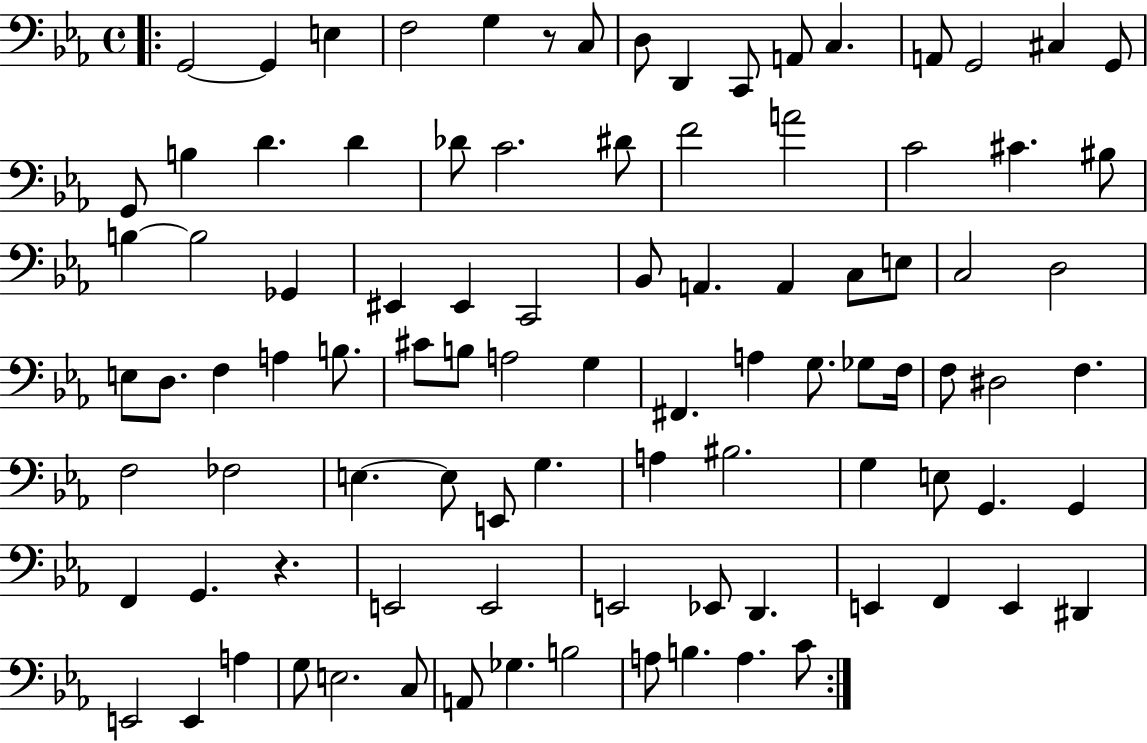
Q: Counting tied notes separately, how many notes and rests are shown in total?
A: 95